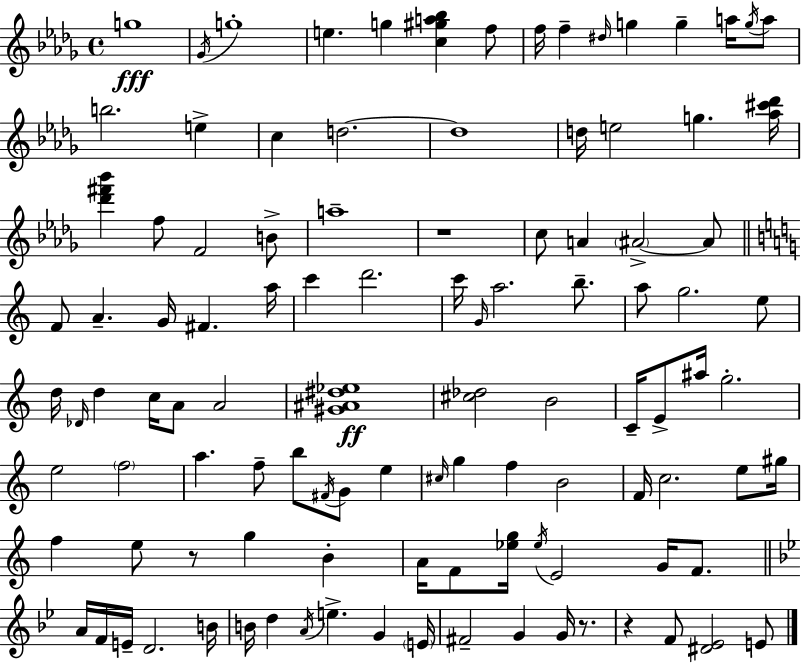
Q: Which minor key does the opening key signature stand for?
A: Bb minor